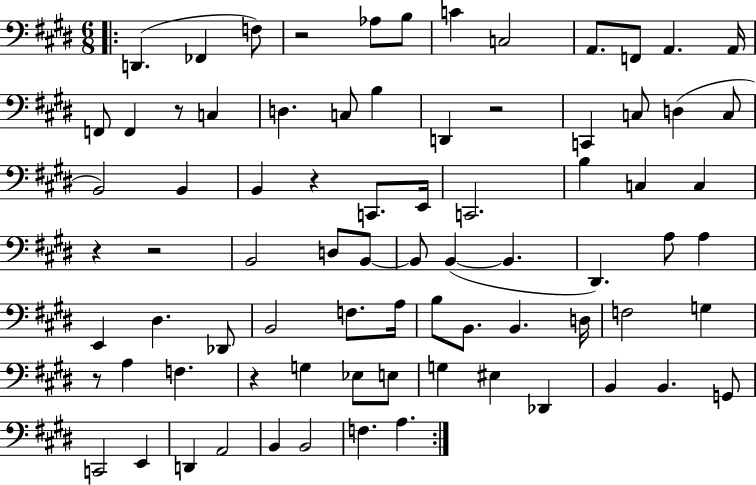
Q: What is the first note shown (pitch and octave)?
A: D2